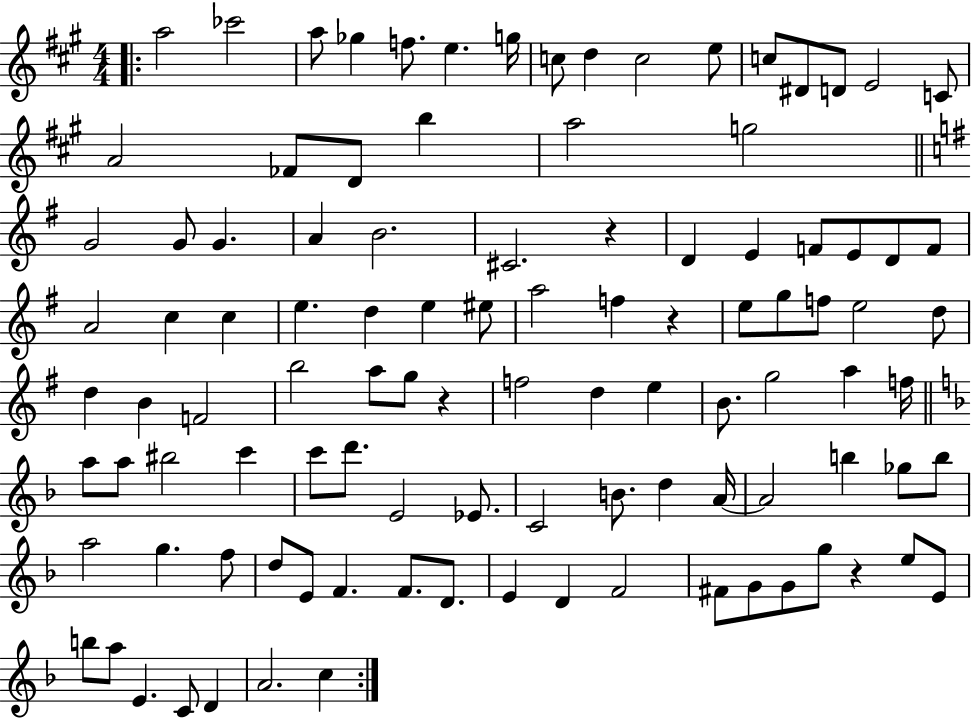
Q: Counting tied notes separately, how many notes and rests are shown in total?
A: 105